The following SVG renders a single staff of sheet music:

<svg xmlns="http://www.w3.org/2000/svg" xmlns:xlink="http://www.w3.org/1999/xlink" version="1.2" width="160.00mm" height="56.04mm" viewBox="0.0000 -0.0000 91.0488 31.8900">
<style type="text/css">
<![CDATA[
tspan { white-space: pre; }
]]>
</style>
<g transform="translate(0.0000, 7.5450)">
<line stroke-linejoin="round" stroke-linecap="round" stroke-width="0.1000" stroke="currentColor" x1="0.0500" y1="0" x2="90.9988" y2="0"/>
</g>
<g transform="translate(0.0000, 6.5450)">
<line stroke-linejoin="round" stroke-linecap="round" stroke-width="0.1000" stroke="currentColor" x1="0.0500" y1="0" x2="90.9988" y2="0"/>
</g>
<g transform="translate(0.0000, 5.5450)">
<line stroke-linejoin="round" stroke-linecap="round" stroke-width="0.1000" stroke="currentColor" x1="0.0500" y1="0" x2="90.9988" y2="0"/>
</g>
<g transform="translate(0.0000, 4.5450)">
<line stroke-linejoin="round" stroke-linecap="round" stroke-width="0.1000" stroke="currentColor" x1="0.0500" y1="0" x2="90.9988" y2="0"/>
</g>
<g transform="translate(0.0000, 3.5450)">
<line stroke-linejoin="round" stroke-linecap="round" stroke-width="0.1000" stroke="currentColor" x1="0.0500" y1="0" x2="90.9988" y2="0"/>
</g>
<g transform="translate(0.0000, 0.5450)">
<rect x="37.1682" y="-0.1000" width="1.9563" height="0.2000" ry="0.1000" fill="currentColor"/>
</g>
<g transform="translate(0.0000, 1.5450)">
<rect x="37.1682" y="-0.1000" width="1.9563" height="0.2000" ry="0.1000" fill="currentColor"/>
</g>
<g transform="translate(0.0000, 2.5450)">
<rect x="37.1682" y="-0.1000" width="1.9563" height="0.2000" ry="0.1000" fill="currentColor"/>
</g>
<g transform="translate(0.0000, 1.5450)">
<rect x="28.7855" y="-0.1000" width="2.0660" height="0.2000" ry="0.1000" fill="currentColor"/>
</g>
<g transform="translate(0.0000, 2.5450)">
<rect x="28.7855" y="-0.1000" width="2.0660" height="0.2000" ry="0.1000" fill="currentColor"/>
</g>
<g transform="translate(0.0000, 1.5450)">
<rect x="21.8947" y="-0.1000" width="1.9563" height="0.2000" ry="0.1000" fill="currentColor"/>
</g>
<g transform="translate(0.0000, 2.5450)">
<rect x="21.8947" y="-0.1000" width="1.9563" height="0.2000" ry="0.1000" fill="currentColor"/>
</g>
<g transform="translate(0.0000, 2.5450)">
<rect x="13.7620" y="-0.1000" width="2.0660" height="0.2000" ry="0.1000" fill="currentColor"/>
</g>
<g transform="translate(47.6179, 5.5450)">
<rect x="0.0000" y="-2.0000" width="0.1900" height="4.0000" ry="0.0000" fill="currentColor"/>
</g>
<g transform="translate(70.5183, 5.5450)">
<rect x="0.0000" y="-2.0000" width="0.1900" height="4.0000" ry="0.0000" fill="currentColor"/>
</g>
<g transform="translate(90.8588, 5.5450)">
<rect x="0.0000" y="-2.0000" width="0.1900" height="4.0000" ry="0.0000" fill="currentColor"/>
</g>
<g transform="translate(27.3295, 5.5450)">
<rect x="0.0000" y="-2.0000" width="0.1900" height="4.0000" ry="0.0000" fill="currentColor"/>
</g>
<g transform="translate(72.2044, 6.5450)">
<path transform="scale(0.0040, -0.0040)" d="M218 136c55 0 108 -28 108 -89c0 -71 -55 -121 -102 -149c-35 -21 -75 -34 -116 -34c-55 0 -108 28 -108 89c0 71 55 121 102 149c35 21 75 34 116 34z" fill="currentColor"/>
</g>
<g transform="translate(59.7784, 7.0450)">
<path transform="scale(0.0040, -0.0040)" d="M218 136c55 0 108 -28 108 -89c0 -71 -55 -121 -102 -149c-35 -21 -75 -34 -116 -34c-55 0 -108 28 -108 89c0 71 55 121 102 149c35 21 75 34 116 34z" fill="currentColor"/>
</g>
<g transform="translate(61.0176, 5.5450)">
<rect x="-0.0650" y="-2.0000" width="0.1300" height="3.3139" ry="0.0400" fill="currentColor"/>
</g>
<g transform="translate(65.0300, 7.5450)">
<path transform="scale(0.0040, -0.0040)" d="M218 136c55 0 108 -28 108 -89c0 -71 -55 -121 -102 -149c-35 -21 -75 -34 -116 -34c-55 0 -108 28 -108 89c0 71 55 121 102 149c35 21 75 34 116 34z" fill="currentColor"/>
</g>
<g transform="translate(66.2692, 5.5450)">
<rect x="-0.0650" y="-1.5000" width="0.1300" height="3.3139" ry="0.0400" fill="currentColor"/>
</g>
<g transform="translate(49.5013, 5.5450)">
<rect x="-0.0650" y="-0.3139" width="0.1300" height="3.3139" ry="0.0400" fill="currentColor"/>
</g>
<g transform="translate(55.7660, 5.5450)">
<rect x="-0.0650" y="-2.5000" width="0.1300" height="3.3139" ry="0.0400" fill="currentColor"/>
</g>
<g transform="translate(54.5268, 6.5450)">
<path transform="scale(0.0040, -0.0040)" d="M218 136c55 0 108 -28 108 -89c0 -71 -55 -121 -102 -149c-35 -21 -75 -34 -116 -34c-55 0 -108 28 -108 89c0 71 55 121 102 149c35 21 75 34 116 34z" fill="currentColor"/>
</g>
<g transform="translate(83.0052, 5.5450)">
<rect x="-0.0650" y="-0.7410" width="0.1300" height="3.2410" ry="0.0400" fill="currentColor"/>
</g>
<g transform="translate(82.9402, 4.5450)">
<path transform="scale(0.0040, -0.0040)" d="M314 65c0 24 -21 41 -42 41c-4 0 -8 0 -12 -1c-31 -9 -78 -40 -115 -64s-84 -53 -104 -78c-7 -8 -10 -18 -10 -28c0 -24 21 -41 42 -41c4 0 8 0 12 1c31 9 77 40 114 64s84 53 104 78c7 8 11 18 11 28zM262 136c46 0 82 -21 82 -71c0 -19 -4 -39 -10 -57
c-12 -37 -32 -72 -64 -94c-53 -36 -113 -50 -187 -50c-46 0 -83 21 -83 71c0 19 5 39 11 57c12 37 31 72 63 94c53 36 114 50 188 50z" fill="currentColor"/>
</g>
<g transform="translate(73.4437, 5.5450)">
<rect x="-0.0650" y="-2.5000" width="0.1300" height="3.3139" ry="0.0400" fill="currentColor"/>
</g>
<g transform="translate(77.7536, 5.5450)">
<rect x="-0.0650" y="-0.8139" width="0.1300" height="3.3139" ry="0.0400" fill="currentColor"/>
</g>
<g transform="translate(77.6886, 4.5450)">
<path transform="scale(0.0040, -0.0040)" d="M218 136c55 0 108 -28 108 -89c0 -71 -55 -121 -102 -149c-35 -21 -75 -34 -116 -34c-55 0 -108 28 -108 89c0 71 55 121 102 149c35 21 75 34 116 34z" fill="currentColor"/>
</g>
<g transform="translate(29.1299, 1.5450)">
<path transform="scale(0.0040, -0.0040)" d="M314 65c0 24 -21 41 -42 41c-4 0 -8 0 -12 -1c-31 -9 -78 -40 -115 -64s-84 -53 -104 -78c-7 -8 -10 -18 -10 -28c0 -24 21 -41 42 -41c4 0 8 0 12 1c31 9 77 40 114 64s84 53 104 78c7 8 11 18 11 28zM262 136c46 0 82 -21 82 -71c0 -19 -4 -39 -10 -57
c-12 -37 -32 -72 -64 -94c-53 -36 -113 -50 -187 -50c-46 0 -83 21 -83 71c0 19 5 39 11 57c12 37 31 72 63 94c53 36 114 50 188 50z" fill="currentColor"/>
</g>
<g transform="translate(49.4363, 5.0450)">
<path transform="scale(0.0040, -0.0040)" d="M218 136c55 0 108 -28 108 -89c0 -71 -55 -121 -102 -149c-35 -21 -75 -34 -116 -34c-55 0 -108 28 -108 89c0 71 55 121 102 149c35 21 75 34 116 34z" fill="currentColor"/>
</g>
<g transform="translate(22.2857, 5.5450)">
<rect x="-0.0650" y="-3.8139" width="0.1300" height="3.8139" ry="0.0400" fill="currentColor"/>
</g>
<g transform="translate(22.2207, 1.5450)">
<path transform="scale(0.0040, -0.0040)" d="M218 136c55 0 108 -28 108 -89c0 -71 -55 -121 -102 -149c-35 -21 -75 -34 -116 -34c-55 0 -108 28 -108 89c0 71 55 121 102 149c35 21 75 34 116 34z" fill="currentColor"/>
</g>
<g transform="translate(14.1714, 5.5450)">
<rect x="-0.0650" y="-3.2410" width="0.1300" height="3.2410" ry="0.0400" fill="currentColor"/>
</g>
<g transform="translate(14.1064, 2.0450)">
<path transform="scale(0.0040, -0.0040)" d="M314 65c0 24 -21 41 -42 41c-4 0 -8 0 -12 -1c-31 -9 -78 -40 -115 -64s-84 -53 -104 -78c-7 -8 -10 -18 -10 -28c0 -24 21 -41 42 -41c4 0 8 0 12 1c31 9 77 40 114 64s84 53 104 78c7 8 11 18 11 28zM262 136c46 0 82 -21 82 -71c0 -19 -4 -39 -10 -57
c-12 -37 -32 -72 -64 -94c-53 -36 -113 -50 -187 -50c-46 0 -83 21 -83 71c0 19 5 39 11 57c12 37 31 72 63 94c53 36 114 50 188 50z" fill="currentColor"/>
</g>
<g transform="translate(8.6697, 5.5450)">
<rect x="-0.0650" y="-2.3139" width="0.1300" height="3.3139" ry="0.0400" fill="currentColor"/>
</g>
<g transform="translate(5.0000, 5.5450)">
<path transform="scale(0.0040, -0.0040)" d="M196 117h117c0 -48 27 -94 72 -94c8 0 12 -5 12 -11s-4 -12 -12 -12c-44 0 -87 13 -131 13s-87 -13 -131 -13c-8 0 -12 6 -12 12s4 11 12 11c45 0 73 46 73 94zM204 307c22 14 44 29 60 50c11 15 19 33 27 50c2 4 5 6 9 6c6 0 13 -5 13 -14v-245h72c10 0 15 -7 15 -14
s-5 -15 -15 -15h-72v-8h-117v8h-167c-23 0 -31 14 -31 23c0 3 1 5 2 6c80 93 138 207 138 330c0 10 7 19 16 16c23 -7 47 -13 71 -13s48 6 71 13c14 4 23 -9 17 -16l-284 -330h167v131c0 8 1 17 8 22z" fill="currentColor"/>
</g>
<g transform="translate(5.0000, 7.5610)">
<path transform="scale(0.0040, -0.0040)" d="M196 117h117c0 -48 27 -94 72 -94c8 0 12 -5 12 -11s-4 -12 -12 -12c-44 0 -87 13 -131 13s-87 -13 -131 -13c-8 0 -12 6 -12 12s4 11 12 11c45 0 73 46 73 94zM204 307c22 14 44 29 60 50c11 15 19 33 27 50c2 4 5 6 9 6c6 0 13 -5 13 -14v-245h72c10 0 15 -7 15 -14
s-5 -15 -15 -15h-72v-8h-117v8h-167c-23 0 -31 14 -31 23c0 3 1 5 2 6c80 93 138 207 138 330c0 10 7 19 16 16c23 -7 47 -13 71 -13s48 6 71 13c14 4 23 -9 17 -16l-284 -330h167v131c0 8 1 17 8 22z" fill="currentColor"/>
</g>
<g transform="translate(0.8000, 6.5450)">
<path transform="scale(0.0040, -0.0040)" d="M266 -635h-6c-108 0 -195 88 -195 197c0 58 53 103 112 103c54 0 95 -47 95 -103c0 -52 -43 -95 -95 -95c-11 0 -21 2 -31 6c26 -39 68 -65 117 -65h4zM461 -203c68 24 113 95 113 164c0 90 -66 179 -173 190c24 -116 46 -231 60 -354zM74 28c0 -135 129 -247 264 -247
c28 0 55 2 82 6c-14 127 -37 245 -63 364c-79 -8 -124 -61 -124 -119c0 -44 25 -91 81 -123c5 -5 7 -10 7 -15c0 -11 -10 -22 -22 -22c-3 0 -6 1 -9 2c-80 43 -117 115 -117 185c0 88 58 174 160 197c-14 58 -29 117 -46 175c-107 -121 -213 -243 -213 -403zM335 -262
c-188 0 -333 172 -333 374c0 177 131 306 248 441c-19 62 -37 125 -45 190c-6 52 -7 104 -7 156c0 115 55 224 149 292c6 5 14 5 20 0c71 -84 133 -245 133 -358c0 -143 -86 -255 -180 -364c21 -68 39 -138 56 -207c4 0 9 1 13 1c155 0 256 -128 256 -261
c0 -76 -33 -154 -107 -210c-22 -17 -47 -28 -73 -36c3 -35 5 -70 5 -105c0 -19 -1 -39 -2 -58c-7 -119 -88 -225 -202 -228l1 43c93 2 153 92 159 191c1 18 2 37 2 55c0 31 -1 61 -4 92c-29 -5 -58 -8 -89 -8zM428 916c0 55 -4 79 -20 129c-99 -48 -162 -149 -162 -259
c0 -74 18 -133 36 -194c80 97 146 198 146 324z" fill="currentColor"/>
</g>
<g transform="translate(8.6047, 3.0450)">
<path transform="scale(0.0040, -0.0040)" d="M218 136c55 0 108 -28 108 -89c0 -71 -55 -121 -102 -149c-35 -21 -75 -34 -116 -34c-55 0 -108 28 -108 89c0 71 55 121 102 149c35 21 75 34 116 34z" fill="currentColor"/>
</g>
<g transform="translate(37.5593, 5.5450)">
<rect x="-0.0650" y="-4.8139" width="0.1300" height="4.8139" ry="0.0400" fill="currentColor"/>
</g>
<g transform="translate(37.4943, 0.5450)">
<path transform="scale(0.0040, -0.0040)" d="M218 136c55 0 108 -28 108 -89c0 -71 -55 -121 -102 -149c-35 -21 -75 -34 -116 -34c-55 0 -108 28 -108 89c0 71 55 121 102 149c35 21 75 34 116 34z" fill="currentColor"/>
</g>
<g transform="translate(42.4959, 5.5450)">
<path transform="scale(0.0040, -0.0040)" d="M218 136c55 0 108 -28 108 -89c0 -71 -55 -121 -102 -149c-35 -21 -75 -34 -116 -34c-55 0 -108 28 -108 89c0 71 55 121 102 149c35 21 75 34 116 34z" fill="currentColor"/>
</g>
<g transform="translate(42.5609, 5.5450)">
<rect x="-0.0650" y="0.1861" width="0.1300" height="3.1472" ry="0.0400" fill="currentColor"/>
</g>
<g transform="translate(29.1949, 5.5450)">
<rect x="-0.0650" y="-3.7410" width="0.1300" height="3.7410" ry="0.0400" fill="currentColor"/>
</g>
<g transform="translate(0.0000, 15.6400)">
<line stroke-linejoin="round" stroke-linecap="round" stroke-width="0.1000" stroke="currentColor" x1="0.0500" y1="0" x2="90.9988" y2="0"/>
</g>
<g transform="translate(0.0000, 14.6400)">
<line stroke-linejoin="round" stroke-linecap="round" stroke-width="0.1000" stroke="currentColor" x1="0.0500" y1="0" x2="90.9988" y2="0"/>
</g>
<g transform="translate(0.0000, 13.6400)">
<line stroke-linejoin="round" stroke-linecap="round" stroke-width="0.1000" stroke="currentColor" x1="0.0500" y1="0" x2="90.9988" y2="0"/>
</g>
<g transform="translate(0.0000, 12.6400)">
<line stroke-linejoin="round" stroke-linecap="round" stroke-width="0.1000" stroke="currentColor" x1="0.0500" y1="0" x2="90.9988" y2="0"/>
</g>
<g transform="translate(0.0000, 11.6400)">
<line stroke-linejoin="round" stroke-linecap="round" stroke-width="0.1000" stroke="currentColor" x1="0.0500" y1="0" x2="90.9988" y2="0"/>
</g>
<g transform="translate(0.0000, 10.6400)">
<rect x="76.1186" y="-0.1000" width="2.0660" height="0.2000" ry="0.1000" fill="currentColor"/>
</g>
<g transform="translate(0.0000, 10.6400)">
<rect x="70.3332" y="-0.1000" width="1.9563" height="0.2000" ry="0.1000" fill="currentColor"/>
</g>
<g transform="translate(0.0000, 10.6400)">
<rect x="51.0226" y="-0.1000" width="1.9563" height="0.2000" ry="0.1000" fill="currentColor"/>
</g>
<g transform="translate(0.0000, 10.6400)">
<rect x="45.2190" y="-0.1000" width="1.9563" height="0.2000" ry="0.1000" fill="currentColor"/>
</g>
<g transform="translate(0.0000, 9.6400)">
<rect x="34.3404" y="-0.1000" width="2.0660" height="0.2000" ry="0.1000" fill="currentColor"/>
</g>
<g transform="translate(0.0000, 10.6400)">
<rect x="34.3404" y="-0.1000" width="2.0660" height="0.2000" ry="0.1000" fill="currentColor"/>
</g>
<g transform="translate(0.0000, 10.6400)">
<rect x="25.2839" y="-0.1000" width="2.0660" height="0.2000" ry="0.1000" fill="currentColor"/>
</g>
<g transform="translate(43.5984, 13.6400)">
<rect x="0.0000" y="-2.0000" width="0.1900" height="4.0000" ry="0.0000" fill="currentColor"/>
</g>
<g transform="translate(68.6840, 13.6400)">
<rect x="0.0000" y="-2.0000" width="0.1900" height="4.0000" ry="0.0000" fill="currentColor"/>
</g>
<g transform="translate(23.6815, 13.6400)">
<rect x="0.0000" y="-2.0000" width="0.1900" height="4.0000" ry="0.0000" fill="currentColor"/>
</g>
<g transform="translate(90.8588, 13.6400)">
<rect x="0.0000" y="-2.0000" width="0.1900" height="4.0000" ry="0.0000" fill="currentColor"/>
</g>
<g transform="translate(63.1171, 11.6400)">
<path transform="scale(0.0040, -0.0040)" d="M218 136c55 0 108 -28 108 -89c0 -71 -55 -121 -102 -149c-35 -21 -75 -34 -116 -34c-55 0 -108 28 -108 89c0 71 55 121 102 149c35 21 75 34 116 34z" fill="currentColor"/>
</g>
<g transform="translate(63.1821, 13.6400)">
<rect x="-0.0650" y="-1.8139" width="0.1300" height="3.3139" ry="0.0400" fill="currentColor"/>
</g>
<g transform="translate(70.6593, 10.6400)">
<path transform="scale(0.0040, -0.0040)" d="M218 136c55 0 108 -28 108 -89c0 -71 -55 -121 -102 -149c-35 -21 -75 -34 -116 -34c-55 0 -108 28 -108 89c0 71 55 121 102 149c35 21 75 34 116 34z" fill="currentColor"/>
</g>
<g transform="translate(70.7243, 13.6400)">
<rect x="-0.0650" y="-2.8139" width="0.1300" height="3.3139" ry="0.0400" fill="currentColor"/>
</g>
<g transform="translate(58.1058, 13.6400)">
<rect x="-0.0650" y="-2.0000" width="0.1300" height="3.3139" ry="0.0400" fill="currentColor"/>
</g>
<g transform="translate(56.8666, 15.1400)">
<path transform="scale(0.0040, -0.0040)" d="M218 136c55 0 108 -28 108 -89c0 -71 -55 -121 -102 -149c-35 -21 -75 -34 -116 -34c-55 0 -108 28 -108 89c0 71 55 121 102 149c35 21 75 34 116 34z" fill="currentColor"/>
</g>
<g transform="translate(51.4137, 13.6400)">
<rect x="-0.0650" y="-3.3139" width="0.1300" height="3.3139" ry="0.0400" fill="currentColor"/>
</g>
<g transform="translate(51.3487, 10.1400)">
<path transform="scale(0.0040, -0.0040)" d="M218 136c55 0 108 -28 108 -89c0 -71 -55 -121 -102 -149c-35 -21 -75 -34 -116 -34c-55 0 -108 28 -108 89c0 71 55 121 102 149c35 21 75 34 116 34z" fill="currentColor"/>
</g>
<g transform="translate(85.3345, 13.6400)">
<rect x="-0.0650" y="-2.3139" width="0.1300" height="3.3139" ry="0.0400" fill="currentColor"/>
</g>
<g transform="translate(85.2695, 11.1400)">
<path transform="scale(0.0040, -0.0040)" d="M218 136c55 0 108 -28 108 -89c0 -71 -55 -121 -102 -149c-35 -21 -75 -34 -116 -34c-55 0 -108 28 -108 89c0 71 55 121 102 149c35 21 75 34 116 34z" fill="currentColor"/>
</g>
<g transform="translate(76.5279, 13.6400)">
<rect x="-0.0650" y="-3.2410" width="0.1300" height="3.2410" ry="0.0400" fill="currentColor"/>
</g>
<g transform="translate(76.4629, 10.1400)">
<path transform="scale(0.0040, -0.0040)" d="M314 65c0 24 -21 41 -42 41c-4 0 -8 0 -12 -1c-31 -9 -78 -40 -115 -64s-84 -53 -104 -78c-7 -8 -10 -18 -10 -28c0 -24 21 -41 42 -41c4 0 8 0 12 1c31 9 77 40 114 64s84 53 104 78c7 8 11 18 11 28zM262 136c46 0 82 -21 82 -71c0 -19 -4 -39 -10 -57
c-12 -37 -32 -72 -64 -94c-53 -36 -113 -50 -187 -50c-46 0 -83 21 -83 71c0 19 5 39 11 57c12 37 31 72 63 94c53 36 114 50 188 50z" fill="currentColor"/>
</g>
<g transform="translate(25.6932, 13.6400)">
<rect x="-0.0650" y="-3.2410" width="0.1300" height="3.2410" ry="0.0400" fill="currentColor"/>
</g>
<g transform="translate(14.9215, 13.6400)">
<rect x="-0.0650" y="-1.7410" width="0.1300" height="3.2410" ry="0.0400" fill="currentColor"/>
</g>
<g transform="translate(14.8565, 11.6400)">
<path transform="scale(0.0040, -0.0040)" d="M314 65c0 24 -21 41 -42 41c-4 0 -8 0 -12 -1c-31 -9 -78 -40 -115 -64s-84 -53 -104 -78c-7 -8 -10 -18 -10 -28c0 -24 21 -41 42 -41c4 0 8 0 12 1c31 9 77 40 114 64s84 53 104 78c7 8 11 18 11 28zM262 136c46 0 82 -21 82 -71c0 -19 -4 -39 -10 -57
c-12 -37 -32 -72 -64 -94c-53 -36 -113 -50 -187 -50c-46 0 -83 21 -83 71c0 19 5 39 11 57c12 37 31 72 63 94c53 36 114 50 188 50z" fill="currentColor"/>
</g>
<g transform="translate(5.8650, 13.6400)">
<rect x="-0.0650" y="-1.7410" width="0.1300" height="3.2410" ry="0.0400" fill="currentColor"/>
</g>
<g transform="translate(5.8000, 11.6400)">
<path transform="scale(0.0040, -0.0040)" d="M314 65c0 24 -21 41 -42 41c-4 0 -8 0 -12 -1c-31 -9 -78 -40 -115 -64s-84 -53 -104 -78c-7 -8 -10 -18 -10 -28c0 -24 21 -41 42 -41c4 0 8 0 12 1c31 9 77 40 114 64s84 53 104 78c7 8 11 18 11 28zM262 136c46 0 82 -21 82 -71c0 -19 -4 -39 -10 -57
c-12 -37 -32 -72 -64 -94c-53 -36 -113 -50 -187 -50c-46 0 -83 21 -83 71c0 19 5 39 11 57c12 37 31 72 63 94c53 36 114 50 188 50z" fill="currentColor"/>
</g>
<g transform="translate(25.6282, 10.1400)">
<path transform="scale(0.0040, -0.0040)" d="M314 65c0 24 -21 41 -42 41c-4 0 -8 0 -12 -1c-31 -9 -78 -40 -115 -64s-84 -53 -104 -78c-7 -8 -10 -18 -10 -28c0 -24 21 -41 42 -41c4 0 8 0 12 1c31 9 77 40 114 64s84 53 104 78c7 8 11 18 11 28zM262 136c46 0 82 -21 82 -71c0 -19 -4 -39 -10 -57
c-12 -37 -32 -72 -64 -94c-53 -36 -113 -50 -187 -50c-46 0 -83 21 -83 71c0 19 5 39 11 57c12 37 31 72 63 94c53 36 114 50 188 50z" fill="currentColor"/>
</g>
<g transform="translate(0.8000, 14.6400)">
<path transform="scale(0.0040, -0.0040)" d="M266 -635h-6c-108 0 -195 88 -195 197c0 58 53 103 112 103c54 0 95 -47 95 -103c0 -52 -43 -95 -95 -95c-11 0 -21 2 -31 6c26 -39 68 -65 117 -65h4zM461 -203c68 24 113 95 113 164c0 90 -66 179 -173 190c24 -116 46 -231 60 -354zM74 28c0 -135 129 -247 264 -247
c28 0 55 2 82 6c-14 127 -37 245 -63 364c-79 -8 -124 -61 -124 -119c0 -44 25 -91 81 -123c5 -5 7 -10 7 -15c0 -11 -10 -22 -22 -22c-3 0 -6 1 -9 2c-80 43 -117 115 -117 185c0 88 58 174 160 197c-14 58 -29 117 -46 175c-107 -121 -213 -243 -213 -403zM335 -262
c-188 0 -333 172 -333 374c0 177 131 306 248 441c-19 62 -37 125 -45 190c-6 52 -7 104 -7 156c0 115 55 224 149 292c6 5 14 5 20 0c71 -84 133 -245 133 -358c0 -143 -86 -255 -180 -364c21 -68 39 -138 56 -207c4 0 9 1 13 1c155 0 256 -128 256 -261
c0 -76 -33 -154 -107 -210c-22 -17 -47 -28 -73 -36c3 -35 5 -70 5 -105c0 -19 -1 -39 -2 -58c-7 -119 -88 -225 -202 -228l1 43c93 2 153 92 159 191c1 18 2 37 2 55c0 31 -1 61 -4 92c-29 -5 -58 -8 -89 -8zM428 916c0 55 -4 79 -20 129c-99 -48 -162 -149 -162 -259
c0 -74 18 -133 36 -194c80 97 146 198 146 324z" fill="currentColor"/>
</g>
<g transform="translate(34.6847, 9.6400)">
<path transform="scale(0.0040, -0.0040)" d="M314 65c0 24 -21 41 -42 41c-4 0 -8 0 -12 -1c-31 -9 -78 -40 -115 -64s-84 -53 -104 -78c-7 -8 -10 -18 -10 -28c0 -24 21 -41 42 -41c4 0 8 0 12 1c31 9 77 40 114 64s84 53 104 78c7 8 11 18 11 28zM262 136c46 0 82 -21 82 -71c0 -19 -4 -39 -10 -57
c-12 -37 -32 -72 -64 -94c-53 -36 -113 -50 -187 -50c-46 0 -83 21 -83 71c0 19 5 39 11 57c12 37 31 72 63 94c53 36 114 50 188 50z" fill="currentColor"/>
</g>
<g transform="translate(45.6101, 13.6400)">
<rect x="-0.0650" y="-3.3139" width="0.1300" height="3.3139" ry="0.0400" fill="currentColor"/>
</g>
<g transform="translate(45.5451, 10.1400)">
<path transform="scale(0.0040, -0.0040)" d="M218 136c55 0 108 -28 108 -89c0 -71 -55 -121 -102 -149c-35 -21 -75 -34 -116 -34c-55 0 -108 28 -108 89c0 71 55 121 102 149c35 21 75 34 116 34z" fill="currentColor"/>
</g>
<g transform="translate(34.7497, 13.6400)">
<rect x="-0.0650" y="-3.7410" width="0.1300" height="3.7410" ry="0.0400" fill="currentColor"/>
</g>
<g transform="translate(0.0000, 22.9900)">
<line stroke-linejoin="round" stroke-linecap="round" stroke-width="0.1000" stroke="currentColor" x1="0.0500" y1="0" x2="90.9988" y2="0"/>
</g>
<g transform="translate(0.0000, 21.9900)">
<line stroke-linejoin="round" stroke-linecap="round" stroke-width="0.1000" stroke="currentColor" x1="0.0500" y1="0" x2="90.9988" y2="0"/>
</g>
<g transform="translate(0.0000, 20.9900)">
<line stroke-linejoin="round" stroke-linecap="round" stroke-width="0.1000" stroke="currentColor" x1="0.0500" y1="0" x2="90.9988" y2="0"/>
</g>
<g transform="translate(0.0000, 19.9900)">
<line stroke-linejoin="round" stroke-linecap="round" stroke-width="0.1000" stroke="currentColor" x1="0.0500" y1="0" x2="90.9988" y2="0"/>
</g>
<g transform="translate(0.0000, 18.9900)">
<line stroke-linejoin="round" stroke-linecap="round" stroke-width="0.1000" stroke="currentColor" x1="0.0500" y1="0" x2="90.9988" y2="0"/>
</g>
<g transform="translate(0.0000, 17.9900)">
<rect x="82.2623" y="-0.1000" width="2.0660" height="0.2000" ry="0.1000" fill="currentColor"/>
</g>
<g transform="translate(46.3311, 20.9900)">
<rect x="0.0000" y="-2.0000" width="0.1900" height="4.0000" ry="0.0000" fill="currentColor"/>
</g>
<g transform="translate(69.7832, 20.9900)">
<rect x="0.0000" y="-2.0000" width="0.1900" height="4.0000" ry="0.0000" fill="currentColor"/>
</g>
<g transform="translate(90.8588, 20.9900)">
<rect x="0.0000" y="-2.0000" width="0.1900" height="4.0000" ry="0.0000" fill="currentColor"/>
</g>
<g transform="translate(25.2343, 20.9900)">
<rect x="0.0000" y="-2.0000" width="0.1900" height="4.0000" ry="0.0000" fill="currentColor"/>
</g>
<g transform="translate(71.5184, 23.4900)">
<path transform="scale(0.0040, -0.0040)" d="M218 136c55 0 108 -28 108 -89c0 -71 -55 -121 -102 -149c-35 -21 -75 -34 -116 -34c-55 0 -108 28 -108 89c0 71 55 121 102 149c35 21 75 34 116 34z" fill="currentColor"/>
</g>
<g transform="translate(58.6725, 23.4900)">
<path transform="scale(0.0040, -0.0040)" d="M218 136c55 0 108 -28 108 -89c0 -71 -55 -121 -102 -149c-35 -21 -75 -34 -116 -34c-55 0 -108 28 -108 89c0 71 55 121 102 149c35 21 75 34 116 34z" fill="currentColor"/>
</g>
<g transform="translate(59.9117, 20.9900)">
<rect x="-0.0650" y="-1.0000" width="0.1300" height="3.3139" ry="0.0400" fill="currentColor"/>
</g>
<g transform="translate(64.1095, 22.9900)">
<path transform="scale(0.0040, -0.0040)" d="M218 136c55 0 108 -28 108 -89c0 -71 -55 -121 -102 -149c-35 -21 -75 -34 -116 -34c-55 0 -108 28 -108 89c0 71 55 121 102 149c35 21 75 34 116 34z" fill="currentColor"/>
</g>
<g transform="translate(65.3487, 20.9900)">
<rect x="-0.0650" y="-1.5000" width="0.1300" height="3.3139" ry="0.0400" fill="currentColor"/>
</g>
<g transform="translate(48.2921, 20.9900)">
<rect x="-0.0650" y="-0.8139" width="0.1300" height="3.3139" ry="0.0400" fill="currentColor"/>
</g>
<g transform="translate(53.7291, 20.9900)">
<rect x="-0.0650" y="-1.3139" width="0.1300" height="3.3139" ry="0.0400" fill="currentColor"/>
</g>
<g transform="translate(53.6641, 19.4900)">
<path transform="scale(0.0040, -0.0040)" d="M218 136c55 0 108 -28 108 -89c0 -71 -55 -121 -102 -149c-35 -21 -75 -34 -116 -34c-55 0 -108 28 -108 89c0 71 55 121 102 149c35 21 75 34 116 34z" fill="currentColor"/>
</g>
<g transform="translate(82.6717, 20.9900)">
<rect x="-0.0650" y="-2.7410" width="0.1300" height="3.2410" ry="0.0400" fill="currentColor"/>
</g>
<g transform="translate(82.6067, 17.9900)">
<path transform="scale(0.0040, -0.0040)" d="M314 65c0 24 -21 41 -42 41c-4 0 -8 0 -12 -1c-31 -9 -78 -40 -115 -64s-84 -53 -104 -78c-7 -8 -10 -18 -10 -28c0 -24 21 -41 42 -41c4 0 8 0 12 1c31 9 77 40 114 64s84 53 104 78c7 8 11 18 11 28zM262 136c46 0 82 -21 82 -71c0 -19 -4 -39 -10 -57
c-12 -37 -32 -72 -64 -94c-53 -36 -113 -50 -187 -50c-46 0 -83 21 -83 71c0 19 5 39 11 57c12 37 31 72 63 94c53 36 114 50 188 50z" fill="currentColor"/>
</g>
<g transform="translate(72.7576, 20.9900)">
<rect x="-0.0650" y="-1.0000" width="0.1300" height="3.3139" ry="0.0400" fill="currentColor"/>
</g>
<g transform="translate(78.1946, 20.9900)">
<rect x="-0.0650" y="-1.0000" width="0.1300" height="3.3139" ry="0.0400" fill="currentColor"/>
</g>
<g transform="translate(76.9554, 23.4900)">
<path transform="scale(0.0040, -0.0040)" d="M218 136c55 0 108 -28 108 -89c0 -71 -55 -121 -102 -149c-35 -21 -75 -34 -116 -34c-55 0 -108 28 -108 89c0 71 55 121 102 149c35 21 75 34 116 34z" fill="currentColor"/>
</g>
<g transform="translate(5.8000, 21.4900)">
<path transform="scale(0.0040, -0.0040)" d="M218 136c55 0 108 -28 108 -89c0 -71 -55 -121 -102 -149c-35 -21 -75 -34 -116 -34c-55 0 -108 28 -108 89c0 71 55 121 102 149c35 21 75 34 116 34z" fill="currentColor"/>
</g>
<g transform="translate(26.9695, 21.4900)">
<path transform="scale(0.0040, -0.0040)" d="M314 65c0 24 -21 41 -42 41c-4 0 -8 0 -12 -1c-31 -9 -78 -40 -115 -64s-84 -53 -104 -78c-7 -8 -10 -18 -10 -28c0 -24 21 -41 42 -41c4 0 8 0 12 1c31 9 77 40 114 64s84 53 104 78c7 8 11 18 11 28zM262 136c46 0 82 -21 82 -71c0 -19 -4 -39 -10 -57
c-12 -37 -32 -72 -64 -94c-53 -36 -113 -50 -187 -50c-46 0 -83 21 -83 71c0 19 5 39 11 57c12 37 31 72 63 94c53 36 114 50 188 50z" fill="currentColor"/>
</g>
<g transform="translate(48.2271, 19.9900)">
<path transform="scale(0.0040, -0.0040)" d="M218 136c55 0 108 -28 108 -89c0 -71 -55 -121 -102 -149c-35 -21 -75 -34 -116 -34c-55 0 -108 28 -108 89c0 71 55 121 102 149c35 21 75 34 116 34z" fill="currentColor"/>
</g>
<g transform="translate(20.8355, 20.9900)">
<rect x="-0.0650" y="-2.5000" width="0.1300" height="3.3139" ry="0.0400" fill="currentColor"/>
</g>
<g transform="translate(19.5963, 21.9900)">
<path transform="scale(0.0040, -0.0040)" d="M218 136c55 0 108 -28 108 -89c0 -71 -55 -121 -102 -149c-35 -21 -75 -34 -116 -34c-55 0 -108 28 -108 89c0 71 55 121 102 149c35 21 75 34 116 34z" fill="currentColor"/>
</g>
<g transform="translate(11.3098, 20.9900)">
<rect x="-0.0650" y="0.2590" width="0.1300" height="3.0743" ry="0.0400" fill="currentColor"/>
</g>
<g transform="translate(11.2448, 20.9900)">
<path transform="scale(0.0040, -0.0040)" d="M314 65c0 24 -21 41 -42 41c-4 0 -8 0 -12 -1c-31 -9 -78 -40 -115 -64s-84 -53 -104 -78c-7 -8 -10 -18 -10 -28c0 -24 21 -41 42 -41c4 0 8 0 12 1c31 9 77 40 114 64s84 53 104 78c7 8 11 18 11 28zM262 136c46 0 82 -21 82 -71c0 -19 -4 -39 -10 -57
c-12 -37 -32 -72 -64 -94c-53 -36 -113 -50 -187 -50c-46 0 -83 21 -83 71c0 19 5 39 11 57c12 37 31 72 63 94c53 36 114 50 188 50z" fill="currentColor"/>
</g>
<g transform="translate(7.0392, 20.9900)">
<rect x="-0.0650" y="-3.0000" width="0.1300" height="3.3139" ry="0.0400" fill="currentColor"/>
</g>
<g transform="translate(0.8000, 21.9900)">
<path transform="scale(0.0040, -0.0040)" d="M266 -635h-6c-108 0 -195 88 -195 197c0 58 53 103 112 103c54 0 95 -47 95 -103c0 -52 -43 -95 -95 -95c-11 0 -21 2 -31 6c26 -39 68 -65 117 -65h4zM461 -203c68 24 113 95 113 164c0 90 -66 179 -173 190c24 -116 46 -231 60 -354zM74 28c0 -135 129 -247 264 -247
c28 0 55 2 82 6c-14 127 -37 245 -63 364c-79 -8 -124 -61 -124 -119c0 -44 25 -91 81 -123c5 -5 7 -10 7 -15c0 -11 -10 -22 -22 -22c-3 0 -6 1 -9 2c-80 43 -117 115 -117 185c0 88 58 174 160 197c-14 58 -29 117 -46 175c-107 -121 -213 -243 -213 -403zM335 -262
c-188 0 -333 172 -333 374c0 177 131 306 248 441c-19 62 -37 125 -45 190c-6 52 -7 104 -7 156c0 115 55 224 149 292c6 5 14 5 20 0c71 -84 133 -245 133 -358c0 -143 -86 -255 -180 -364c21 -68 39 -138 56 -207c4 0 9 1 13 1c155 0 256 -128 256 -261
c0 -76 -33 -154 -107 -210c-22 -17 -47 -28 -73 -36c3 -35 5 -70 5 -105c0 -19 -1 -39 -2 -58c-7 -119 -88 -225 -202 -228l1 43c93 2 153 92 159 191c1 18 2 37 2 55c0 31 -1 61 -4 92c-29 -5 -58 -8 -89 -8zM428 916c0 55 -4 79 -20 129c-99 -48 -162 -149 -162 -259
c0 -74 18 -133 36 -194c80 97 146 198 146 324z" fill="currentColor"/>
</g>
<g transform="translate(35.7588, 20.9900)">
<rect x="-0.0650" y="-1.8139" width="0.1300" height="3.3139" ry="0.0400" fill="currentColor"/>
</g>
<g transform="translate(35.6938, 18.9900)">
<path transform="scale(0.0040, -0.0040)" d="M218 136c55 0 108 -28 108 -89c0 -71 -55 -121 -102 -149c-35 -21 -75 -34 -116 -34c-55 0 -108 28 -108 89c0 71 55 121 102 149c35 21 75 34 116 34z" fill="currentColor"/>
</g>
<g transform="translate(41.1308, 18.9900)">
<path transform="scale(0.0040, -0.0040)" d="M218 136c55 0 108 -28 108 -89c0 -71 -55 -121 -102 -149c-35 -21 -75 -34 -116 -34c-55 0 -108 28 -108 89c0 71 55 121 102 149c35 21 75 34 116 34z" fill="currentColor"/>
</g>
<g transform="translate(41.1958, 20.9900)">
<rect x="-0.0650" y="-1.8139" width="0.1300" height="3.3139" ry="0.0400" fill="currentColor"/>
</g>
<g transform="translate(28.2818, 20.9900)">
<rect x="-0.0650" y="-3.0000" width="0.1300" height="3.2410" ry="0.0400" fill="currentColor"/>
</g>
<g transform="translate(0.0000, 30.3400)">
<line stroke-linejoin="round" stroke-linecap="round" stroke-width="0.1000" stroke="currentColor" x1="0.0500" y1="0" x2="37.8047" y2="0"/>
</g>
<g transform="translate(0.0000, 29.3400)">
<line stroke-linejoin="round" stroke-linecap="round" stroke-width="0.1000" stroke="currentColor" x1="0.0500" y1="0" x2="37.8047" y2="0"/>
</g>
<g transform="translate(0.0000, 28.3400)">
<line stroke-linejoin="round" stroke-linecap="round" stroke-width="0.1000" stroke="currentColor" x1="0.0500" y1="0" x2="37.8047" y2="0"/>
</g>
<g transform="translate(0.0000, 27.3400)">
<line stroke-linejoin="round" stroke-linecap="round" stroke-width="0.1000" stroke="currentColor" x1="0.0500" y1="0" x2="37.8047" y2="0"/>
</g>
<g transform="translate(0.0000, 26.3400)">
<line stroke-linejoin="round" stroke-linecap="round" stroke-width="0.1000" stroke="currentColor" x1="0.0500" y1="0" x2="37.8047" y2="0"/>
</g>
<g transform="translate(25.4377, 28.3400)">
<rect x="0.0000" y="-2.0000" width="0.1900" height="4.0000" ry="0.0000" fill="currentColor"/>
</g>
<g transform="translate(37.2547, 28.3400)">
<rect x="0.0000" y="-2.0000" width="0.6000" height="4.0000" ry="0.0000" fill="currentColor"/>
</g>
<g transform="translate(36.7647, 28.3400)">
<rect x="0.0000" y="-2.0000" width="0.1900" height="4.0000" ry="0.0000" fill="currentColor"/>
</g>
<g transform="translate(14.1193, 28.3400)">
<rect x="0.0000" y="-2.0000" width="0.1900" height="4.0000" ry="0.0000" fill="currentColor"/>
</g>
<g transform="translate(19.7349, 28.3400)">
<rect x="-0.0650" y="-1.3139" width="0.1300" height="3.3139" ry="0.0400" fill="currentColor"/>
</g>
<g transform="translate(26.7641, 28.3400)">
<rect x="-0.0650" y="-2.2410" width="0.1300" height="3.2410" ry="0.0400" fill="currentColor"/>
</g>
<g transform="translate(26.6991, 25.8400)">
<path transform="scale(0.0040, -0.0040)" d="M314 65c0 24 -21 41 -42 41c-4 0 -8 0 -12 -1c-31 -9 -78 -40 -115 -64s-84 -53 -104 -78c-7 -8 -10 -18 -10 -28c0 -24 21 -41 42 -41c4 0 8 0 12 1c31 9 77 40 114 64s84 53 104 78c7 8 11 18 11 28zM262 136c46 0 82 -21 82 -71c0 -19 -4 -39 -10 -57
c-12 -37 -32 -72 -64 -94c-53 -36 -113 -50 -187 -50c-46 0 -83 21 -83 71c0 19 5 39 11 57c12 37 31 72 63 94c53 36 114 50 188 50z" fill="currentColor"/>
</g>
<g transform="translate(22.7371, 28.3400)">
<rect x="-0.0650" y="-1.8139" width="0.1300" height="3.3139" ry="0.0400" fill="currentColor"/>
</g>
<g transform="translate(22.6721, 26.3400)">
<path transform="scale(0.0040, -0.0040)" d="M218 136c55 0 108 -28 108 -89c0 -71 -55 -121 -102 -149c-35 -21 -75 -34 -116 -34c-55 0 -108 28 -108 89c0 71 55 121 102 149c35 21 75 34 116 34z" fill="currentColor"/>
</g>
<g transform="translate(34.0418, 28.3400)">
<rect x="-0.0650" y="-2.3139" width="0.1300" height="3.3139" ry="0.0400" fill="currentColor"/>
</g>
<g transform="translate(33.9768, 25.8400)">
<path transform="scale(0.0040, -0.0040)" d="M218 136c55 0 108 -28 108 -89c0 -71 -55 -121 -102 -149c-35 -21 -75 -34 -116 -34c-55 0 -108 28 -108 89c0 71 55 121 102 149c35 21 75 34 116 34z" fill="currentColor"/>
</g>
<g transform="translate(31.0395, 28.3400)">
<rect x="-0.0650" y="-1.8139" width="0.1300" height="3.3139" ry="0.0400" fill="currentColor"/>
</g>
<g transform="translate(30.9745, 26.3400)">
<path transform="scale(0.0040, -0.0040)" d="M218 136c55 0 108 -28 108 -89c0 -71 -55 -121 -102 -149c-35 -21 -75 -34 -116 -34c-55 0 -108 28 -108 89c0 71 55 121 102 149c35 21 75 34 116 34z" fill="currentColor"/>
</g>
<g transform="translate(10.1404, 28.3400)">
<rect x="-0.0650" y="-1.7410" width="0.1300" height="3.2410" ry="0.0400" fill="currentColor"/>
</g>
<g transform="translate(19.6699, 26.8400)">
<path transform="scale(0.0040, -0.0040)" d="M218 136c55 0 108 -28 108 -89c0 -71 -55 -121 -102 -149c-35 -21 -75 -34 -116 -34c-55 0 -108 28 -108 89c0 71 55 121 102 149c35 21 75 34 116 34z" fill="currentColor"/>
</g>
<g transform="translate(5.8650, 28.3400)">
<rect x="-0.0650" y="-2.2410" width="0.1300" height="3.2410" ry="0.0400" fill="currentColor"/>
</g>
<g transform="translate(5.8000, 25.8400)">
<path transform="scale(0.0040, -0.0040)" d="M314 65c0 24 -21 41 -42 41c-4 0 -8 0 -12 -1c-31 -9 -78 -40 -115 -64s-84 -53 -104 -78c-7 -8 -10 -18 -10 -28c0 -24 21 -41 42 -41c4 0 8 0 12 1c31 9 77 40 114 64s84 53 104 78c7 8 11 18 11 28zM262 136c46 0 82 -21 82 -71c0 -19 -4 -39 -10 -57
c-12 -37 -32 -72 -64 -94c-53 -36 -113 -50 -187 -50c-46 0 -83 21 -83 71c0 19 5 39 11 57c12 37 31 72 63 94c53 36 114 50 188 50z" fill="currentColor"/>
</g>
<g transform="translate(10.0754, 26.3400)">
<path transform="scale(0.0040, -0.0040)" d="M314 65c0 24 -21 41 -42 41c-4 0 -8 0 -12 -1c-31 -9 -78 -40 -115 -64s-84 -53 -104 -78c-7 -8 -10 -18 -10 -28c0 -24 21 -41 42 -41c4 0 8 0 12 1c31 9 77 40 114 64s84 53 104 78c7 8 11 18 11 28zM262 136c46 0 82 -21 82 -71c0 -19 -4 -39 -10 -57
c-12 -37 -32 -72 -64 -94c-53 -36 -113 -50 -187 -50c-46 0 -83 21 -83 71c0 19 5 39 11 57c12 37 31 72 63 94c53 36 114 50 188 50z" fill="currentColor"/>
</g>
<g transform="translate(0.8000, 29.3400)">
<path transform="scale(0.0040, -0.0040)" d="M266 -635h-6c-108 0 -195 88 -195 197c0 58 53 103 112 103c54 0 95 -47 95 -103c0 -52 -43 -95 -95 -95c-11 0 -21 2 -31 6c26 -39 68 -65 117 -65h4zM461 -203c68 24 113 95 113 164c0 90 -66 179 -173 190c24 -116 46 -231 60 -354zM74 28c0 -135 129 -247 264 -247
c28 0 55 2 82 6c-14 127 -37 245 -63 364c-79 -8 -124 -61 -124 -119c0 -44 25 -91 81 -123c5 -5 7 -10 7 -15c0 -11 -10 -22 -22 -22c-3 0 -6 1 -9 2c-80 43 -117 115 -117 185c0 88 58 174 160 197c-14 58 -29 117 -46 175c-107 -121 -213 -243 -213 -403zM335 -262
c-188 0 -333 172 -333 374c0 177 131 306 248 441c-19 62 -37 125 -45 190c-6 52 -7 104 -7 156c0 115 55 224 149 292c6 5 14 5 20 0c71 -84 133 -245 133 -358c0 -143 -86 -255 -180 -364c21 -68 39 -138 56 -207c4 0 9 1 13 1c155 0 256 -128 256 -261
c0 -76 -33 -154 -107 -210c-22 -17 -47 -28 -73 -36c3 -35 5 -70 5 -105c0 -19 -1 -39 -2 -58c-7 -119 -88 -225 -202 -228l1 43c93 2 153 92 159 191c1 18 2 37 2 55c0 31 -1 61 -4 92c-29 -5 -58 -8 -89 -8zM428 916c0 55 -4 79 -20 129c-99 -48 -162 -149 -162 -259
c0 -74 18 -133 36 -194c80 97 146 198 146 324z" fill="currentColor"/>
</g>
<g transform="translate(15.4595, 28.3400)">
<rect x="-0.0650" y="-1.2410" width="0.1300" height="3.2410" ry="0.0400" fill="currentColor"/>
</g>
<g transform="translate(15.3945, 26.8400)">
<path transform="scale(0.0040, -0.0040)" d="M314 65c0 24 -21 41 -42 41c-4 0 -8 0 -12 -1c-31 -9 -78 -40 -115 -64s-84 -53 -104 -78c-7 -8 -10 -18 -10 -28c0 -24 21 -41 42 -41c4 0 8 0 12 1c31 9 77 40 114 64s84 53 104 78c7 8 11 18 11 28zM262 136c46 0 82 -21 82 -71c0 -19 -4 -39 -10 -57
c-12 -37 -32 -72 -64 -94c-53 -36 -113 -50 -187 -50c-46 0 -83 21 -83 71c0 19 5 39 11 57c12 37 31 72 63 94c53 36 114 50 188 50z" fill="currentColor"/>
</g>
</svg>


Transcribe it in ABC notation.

X:1
T:
M:4/4
L:1/8
K:C
g2 b4 c'2 | c'4 e'2 B2 | c2 G2 F2 E2 | G2 d2 d4 |
f4 f4 | b4 c'4 | b2 b2 F2 f2 | a2 b4 g2 |
A2 B4 G2 | A4 f2 f2 | d2 e2 D2 E2 | D2 D2 a4 |
g4 f4 | e4 e2 f2 | g4 f2 g2 |]